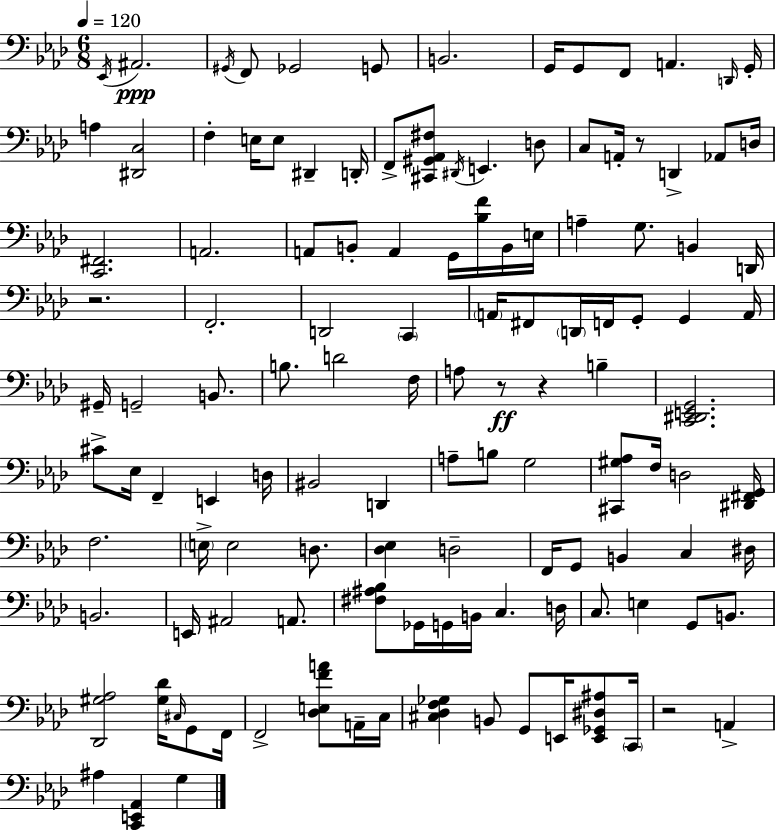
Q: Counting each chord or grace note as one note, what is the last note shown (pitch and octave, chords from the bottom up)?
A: G3